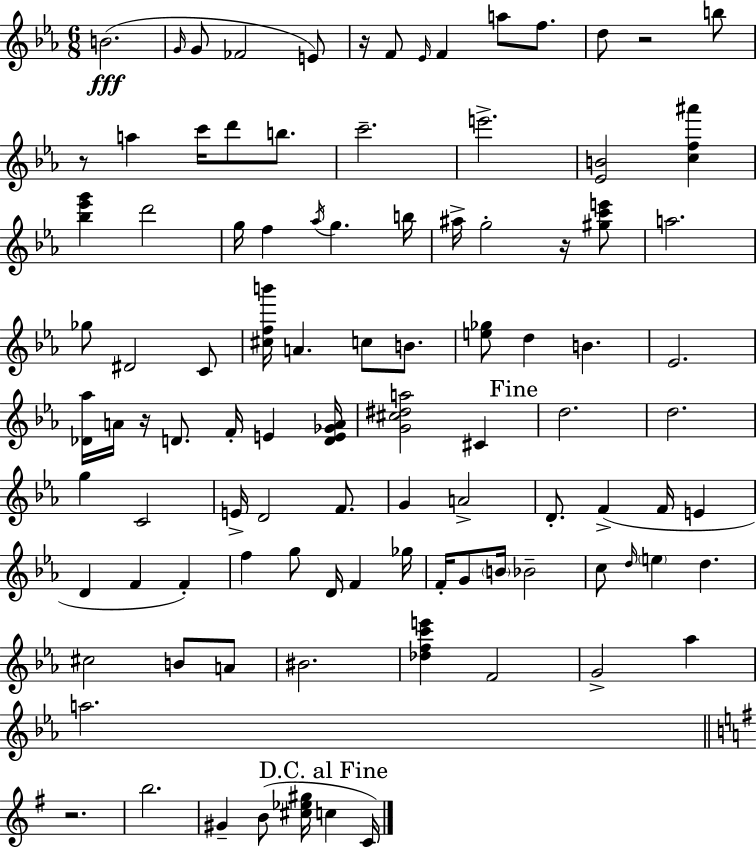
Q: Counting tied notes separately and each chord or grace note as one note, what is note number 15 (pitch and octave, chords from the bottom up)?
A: D6